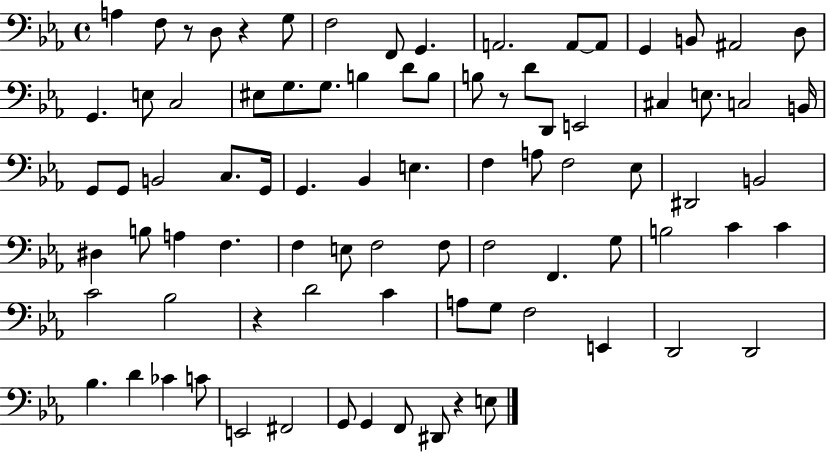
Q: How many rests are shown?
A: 5